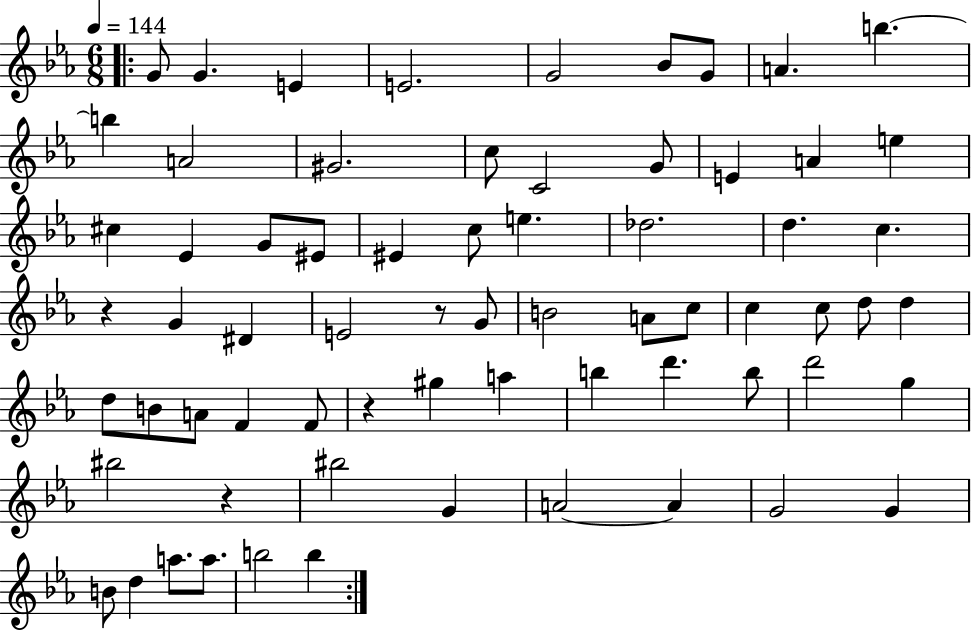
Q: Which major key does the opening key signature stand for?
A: Eb major